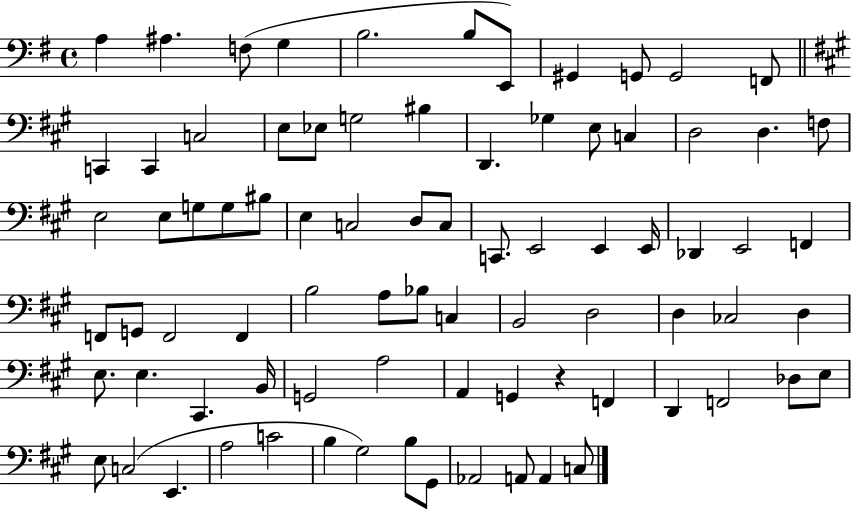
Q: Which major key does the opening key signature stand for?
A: G major